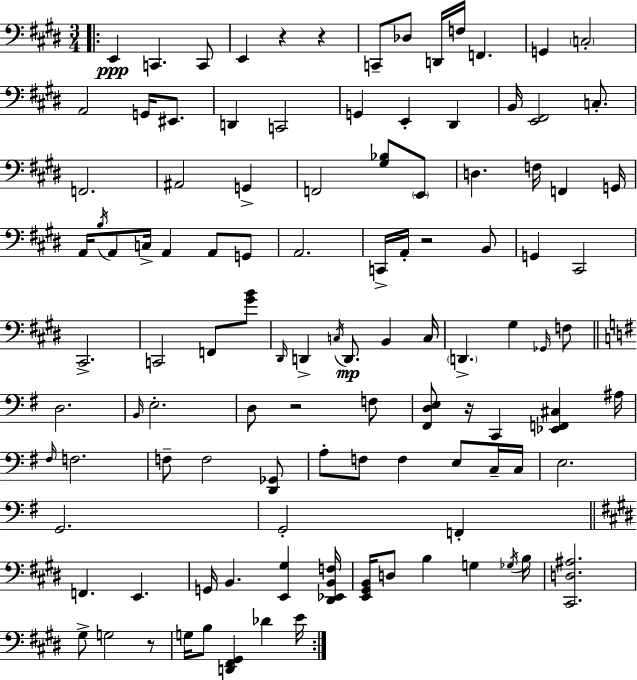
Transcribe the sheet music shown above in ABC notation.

X:1
T:
M:3/4
L:1/8
K:E clef=bass
|: !ppp!E,,2 =C,,3 =C,, | E,,2 z2 z2 | !tenuto!=C,, _D, =D,,/2 =F,/2 =F,,3 | =G,,2 .=C,4 |
A,,4 =G,,/2 ^E,,3/2 | =D,,2 =C,,4 | =G,,2 .E,,2 D,,2 | B,,/2 [E,,F,,]4 .=C,3/2 |
=F,,6 | ^A,,4 !accent!=G,,2 | =F,,4 [G,_B,] E,, | =D,3 =F,/2 =F,,2 =G,,/2 |
A,,/2 {/B,/2} A,, !accent!=C,/2 A,,2 A,, =G,, | A,,6 | !accent!=C,,/2 .A,,/2 z4 B,, | =G,,2 C,,4 |
!accent!C,,6 | =C,,4 =F,, [GB] | {D,,/2} !accent!=D,,2 {/=C,/2} !mp!=D,,3/2 B,,2 =C,/2 | !accent!=D,,3 G,2 {_G,,/2} =F, ||
K:G clef=bass
D,6 | {B,,/2} .E,6 | D, z4 =F, | [F,,D,E,] z/2 C,,2 [_E,,=F,,^C,]2 ^A,/2 |
{F,/2} =F,6 | !tenuto!=F, =F,4 [D,,_G,,] | .A, =F, =F,2 E, !tenuto!C,/2 C,/2 | E,6 |
G,,6 | .G,,4 .=F,,2 ||
K:E clef=bass
=F,,3 E,,3 | =G,,/2 B,,3 [E,,^G,]2 [D,,_E,,B,,=F,]/2 | [E,,G,,B,,]/2 =D, B,2 =G,2 {/_G,/2} B,/2 | [C,,=D,^A,]6 |
!accent!G, =G,4 z | =G,/2 B, [=D,,F,,^G,,]2 _D2 E/2 :|